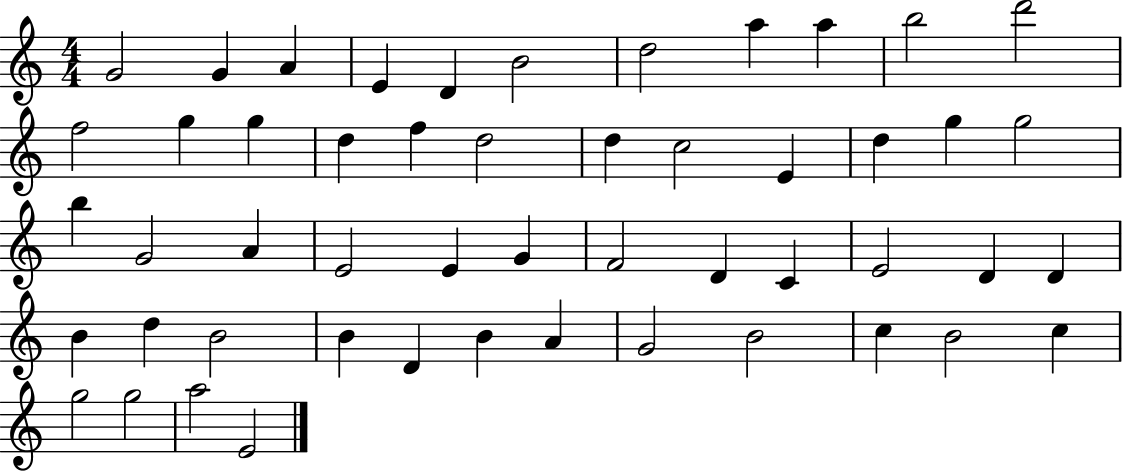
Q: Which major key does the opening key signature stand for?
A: C major